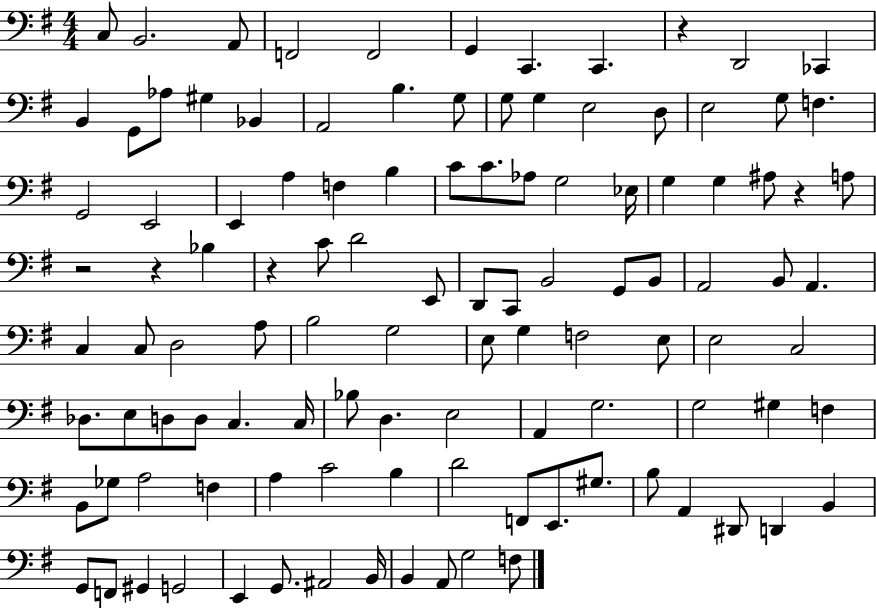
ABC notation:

X:1
T:
M:4/4
L:1/8
K:G clef=bass
C, B,,6 A,, | =F,,4 =F,,4 | G,,2 C,,3 C,,3 | z2 D,,4 _C,,2 |
B,,2 G,, _A, ^G,2 _B,,2 | A,,4 B,3 G, | G, G,2 E,4 D, | E,4 G, =F,3 |
G,,4 E,,4 | E,,2 A,2 =F,2 B,2 | C C3/2 _A, G,4 _E,/2 | G,2 G,2 ^A, z2 =A, |
z4 z2 _B,2 | z2 C D4 E,, | D,, C,, B,,4 G,, B,, | A,,4 B,, A,,3 |
C,2 C, D,4 A, | B,4 G,4 | E, G,2 =F,4 E, | E,4 C,4 |
_D,3/2 E, =D, =D, C,3 C,/2 | _B, D,3 E,4 | A,,2 G,6 | G,4 ^G,2 =F,2 |
B,, _G, A,4 =F,2 | A,2 C4 B,2 | D4 =F,, E,,3/2 ^G,3/2 | B, A,,2 ^D,, =D,,2 B,,2 |
G,, =F,, ^G,,2 =G,,4 | E,,2 G,,3/2 ^A,,4 B,,/2 | B,,2 A,, G,4 =F, |]